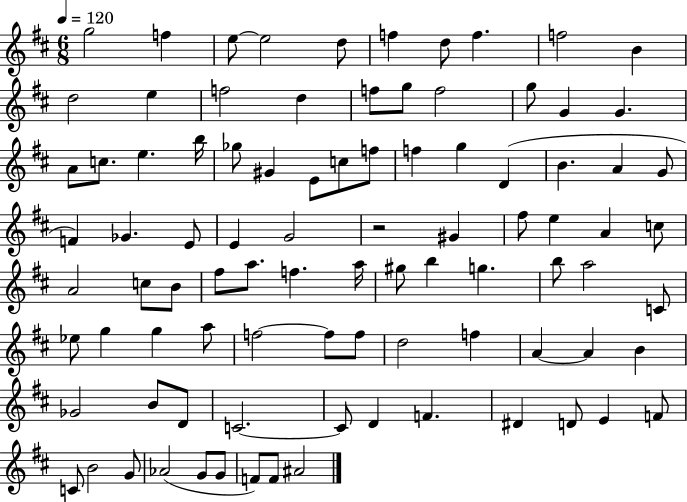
G5/h F5/q E5/e E5/h D5/e F5/q D5/e F5/q. F5/h B4/q D5/h E5/q F5/h D5/q F5/e G5/e F5/h G5/e G4/q G4/q. A4/e C5/e. E5/q. B5/s Gb5/e G#4/q E4/e C5/e F5/e F5/q G5/q D4/q B4/q. A4/q G4/e F4/q Gb4/q. E4/e E4/q G4/h R/h G#4/q F#5/e E5/q A4/q C5/e A4/h C5/e B4/e F#5/e A5/e. F5/q. A5/s G#5/e B5/q G5/q. B5/e A5/h C4/e Eb5/e G5/q G5/q A5/e F5/h F5/e F5/e D5/h F5/q A4/q A4/q B4/q Gb4/h B4/e D4/e C4/h. C4/e D4/q F4/q. D#4/q D4/e E4/q F4/e C4/e B4/h G4/e Ab4/h G4/e G4/e F4/e F4/e A#4/h